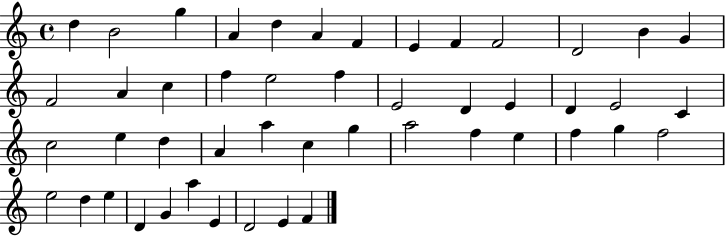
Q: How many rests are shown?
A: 0